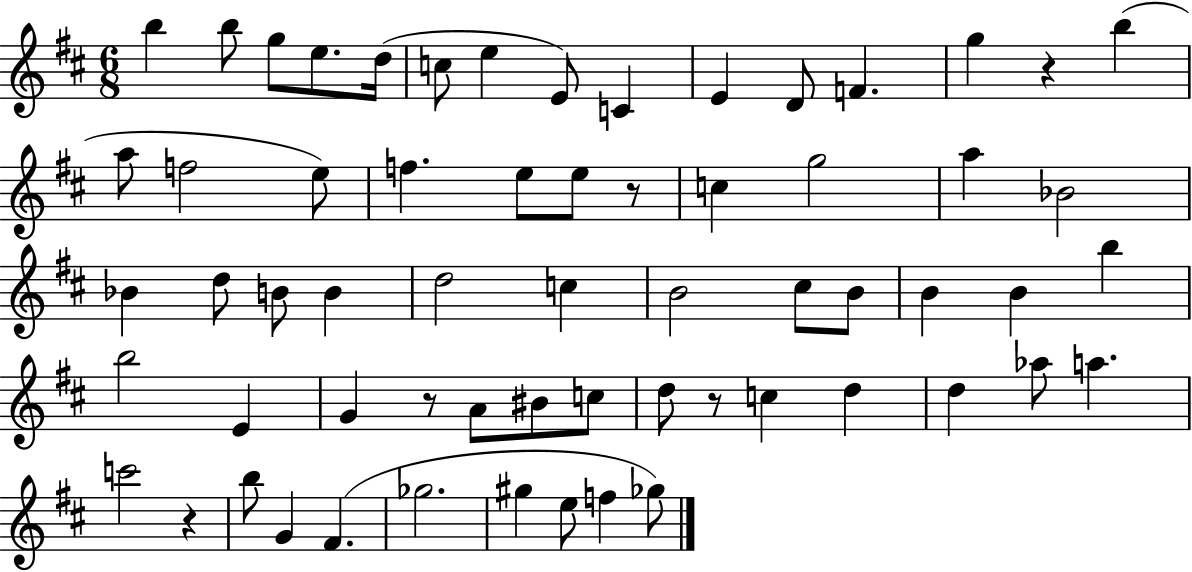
B5/q B5/e G5/e E5/e. D5/s C5/e E5/q E4/e C4/q E4/q D4/e F4/q. G5/q R/q B5/q A5/e F5/h E5/e F5/q. E5/e E5/e R/e C5/q G5/h A5/q Bb4/h Bb4/q D5/e B4/e B4/q D5/h C5/q B4/h C#5/e B4/e B4/q B4/q B5/q B5/h E4/q G4/q R/e A4/e B#4/e C5/e D5/e R/e C5/q D5/q D5/q Ab5/e A5/q. C6/h R/q B5/e G4/q F#4/q. Gb5/h. G#5/q E5/e F5/q Gb5/e